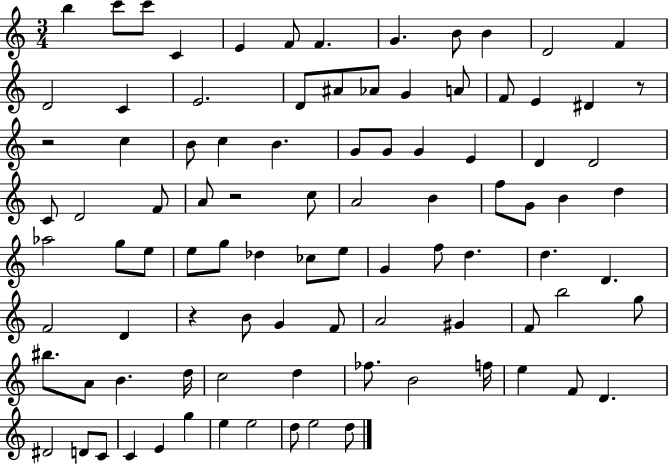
X:1
T:
M:3/4
L:1/8
K:C
b2 c' c' C2 | E2 F F3 | G3 B B2 | D4 F2 |
D4 C2 | E6 | D ^A _A G2 =A | F E2 ^D2 z |
z4 c2 | B c2 B3 | G G G2 E2 | D2 D4 |
C D4 F | A z4 c | A4 B2 | f G B2 d2 |
_a4 g e | e g _d2 _c e | G2 f d3 | d3 D3 |
F4 D2 | z2 B G2 F | A4 ^G2 | F b4 g |
^b3/2 A =B3 d/2 | c4 d2 | _f3/2 B4 =f/2 | e2 F D3 |
^D4 =D C | C2 E2 g2 | e2 e4 | d e4 d |]